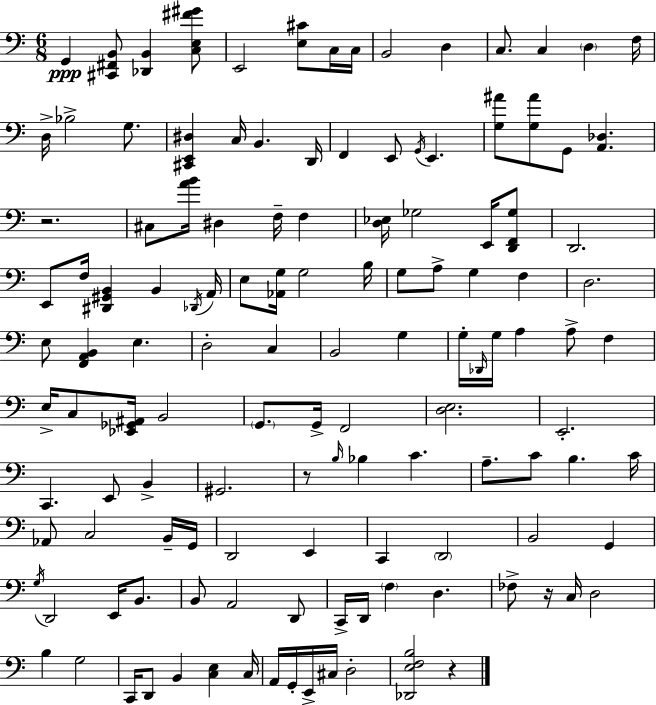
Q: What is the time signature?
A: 6/8